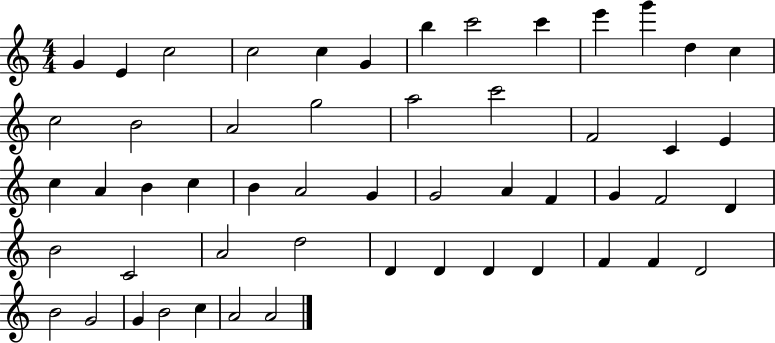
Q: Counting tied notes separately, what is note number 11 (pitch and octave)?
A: G6